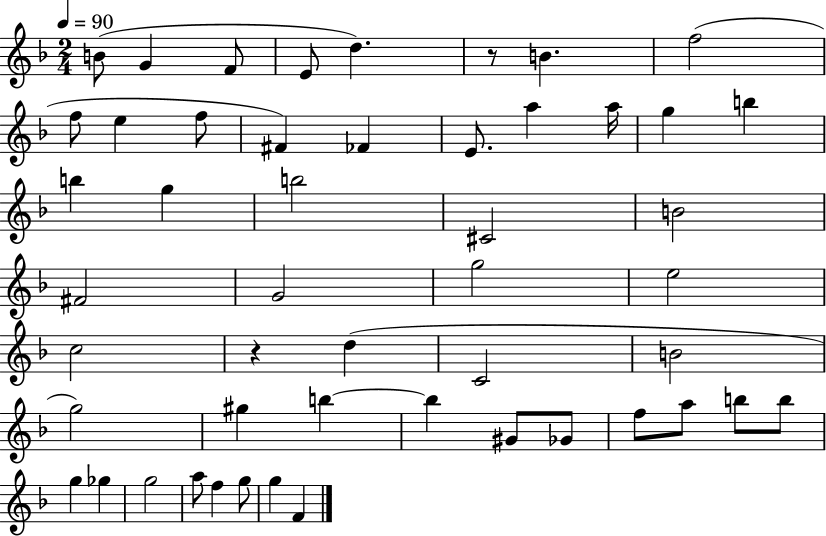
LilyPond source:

{
  \clef treble
  \numericTimeSignature
  \time 2/4
  \key f \major
  \tempo 4 = 90
  b'8( g'4 f'8 | e'8 d''4.) | r8 b'4. | f''2( | \break f''8 e''4 f''8 | fis'4) fes'4 | e'8. a''4 a''16 | g''4 b''4 | \break b''4 g''4 | b''2 | cis'2 | b'2 | \break fis'2 | g'2 | g''2 | e''2 | \break c''2 | r4 d''4( | c'2 | b'2 | \break g''2) | gis''4 b''4~ | b''4 gis'8 ges'8 | f''8 a''8 b''8 b''8 | \break g''4 ges''4 | g''2 | a''8 f''4 g''8 | g''4 f'4 | \break \bar "|."
}